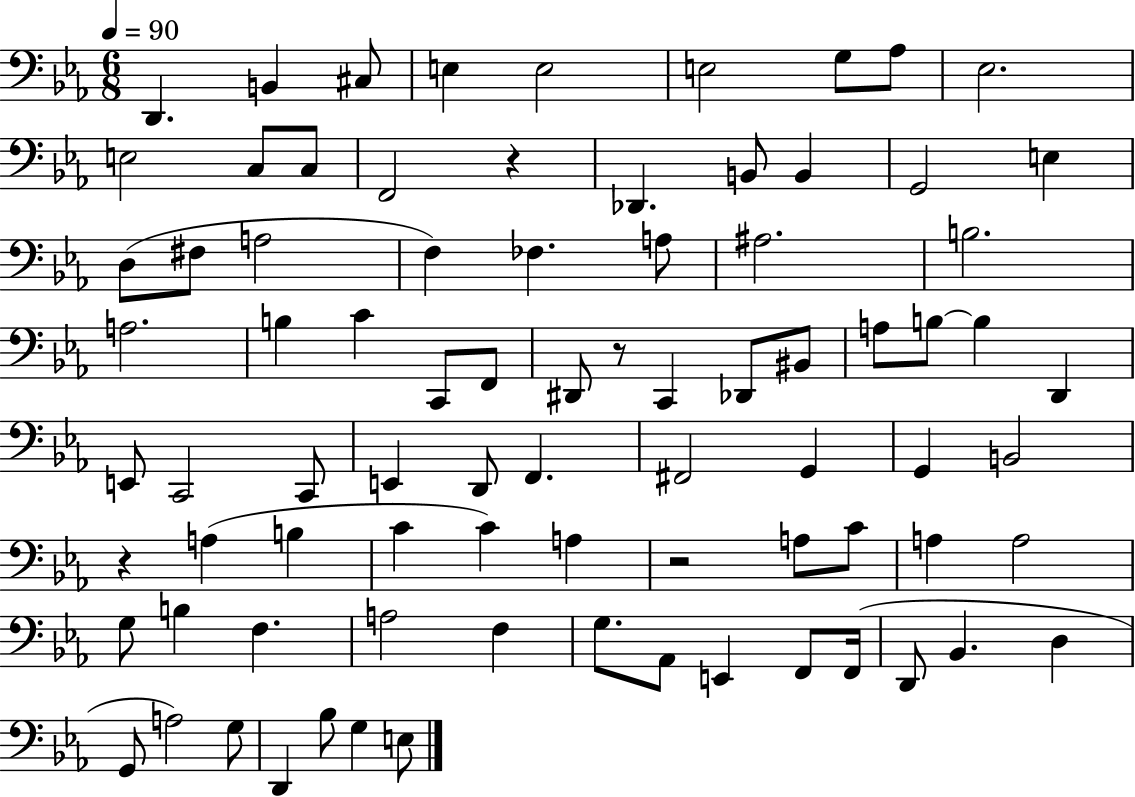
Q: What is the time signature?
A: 6/8